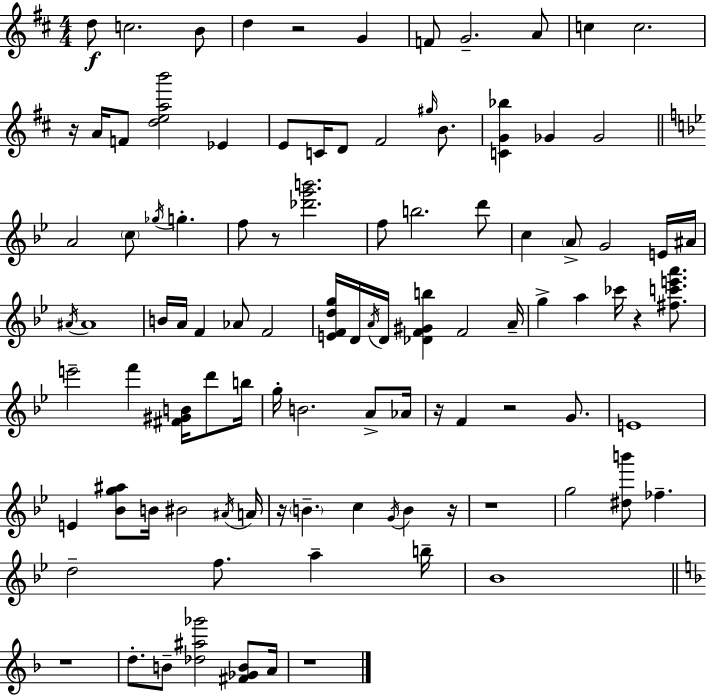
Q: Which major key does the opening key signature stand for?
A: D major